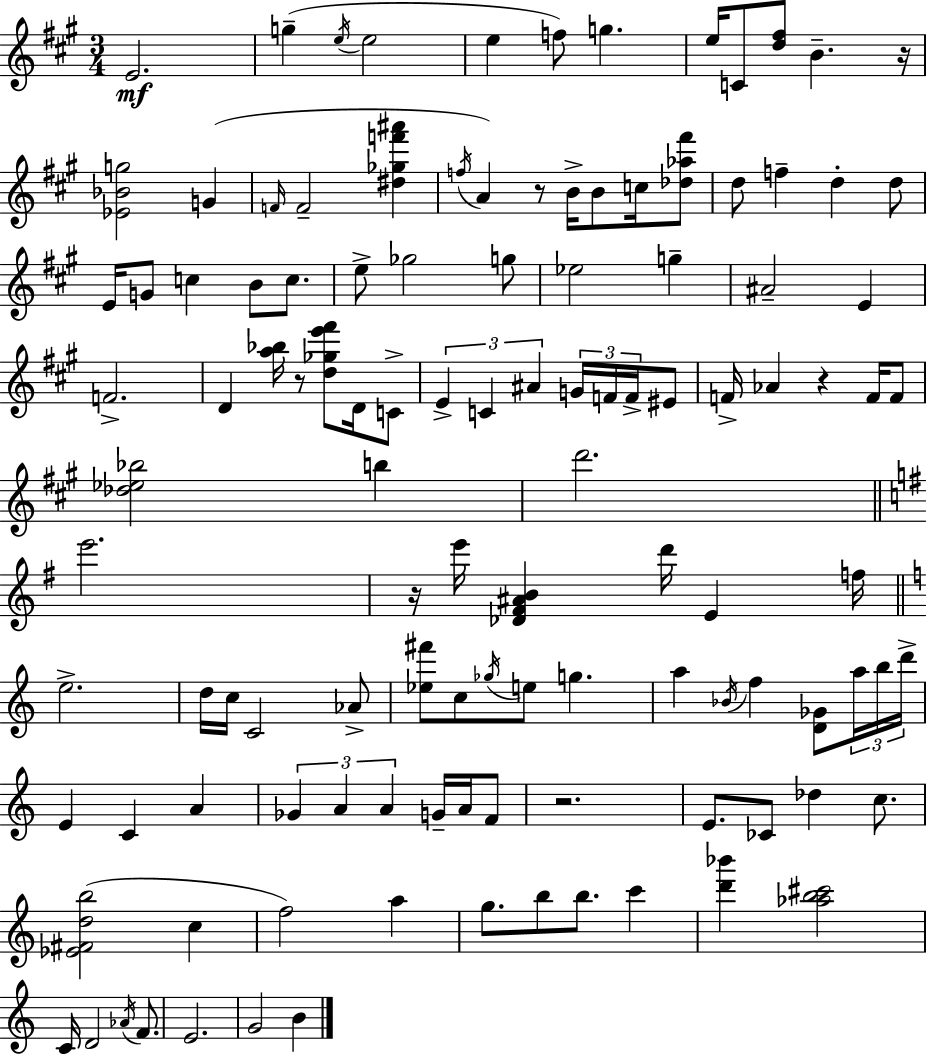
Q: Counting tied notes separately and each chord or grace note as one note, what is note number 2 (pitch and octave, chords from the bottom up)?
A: G5